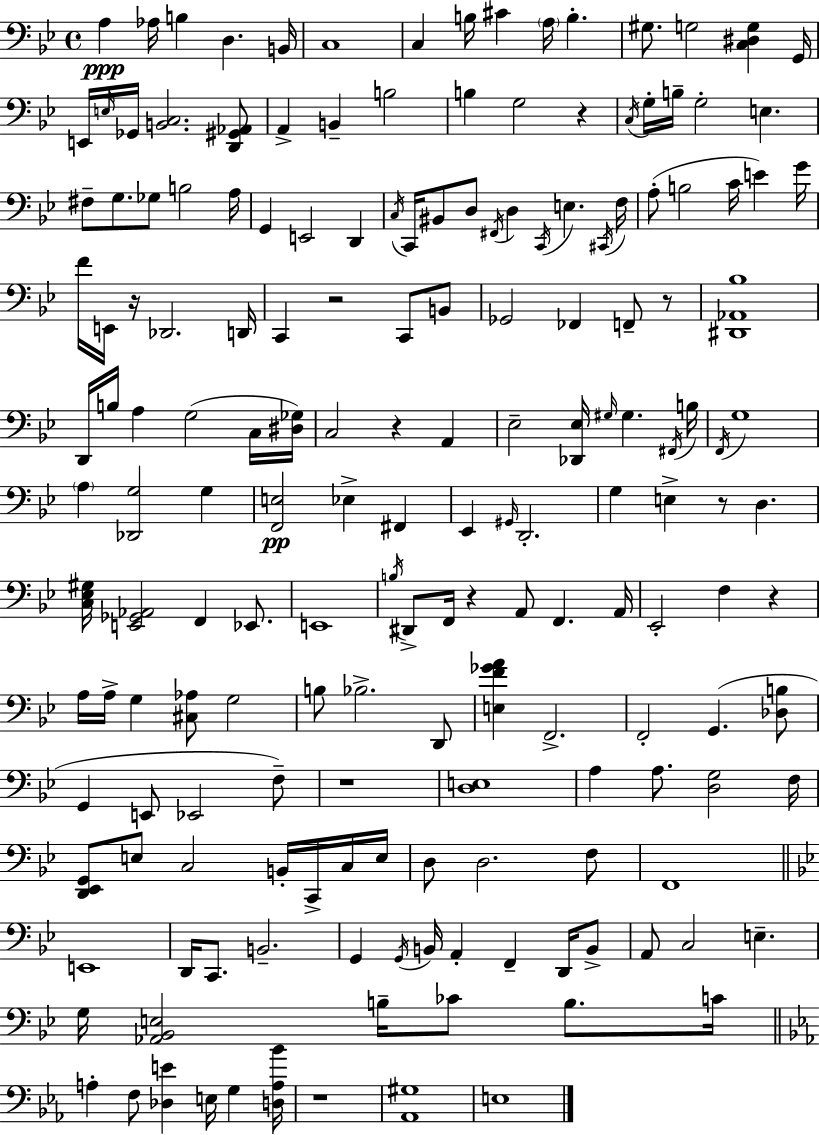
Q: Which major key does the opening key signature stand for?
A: Bb major